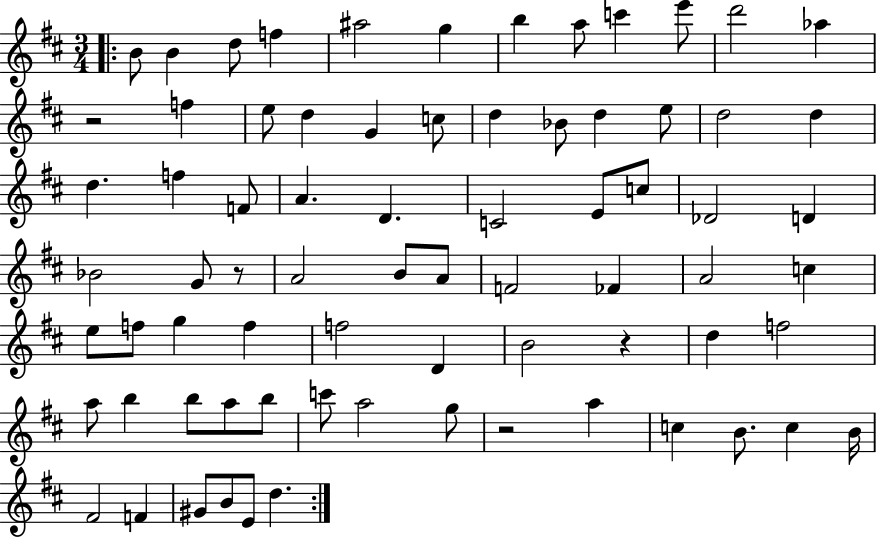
{
  \clef treble
  \numericTimeSignature
  \time 3/4
  \key d \major
  \repeat volta 2 { \bar ".|:" b'8 b'4 d''8 f''4 | ais''2 g''4 | b''4 a''8 c'''4 e'''8 | d'''2 aes''4 | \break r2 f''4 | e''8 d''4 g'4 c''8 | d''4 bes'8 d''4 e''8 | d''2 d''4 | \break d''4. f''4 f'8 | a'4. d'4. | c'2 e'8 c''8 | des'2 d'4 | \break bes'2 g'8 r8 | a'2 b'8 a'8 | f'2 fes'4 | a'2 c''4 | \break e''8 f''8 g''4 f''4 | f''2 d'4 | b'2 r4 | d''4 f''2 | \break a''8 b''4 b''8 a''8 b''8 | c'''8 a''2 g''8 | r2 a''4 | c''4 b'8. c''4 b'16 | \break fis'2 f'4 | gis'8 b'8 e'8 d''4. | }
}